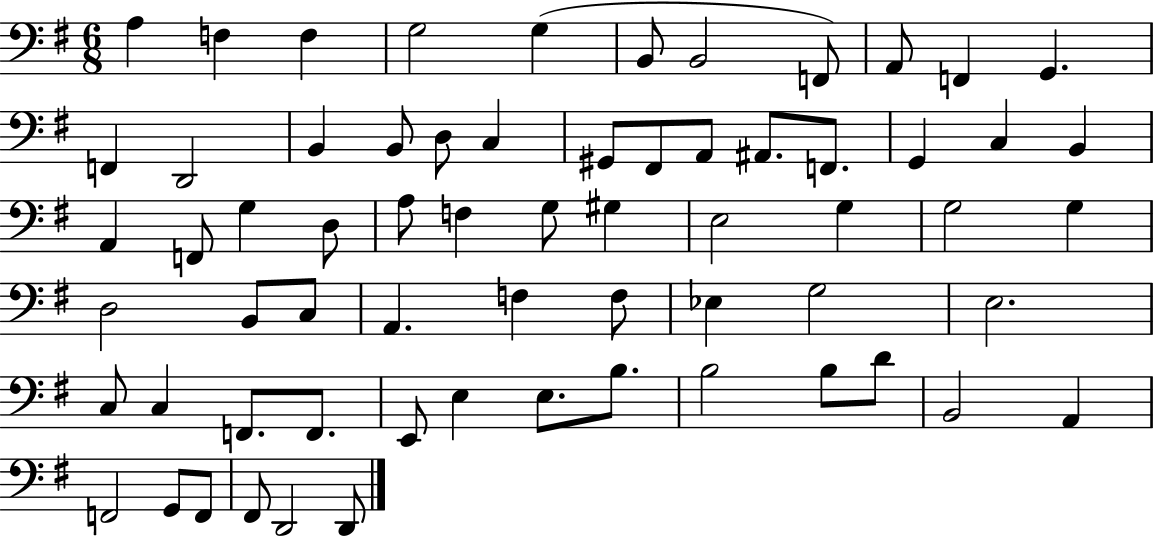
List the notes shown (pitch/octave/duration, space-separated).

A3/q F3/q F3/q G3/h G3/q B2/e B2/h F2/e A2/e F2/q G2/q. F2/q D2/h B2/q B2/e D3/e C3/q G#2/e F#2/e A2/e A#2/e. F2/e. G2/q C3/q B2/q A2/q F2/e G3/q D3/e A3/e F3/q G3/e G#3/q E3/h G3/q G3/h G3/q D3/h B2/e C3/e A2/q. F3/q F3/e Eb3/q G3/h E3/h. C3/e C3/q F2/e. F2/e. E2/e E3/q E3/e. B3/e. B3/h B3/e D4/e B2/h A2/q F2/h G2/e F2/e F#2/e D2/h D2/e